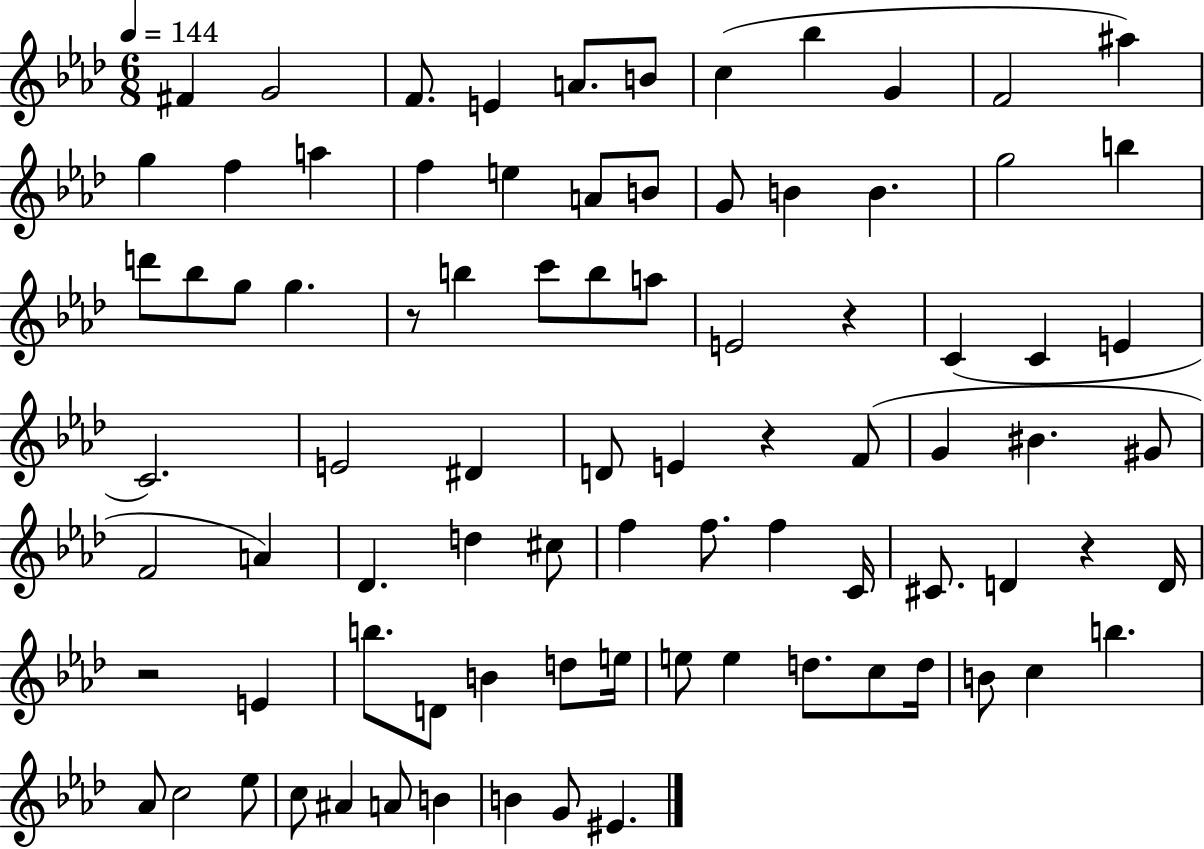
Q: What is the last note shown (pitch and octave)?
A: E#4